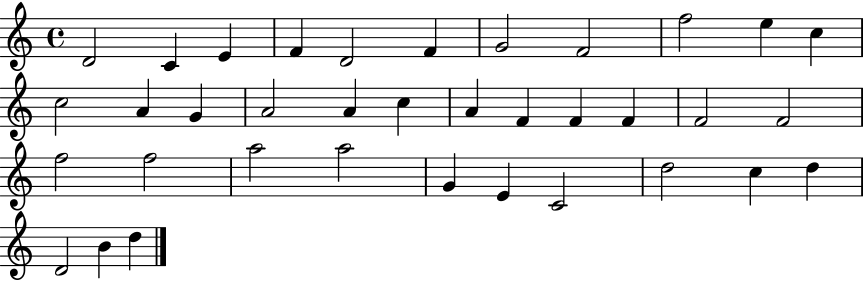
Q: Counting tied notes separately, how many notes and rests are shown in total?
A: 36